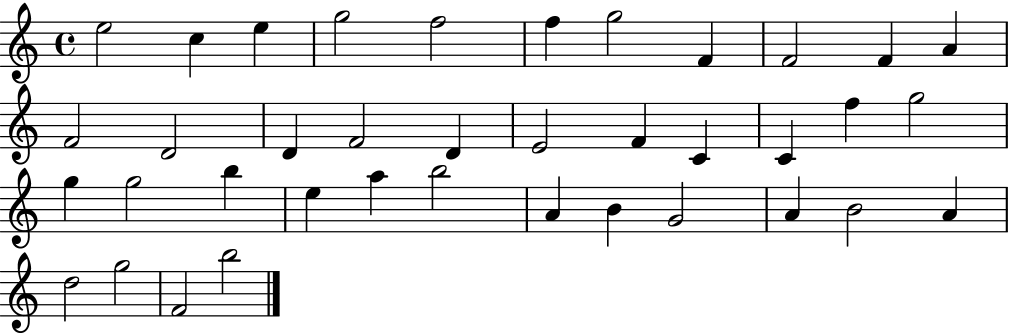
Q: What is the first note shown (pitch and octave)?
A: E5